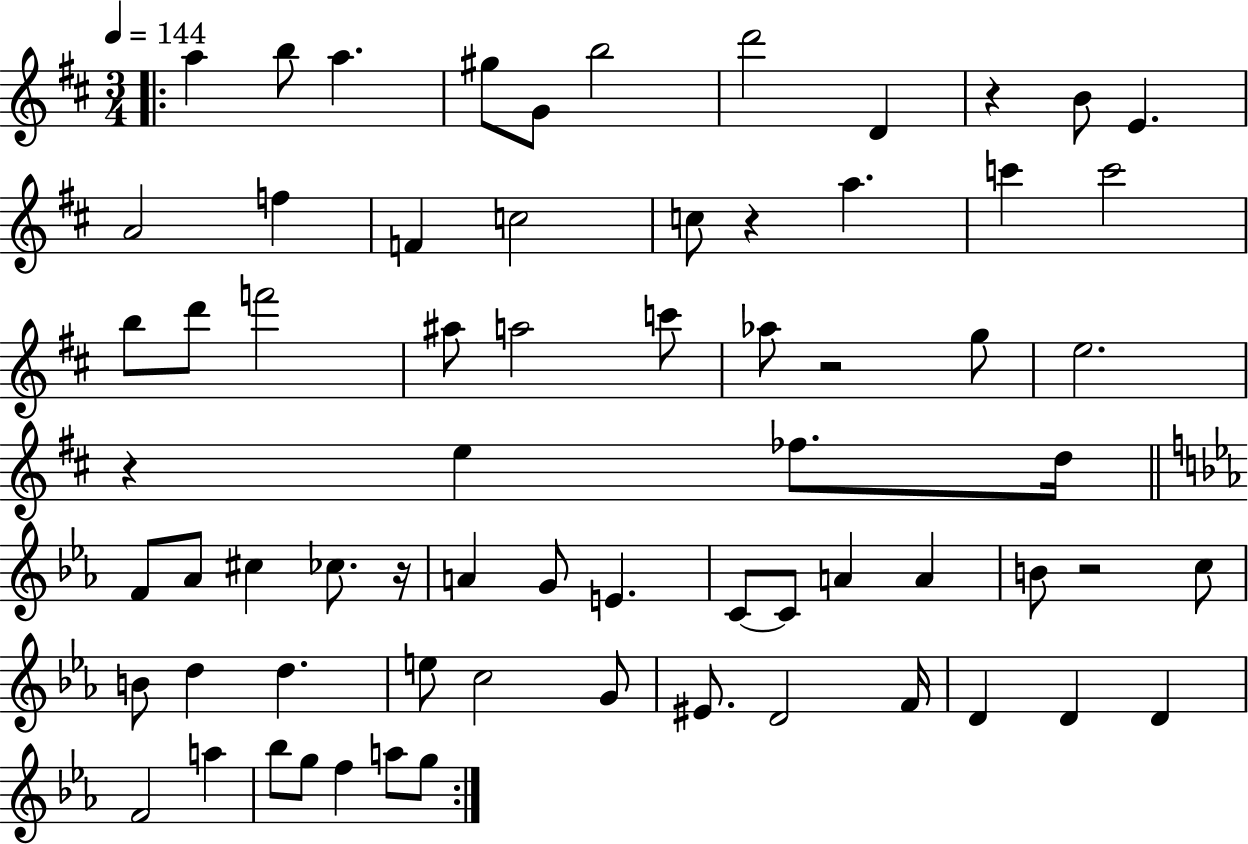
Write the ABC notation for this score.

X:1
T:
M:3/4
L:1/8
Q:1/4=144
K:D
|: a2 b a3 | ^g =G b4 | d'4 D2 | z2 B E3 |
A4 =f2 | =F2 =c4 | =c z2 a3 | =c'2 =c'4 |
b d' =f'4 | ^a =a4 =c' | _a z4 g | e6 |
z2 e2 _f3/2 d/2 ||
K:Eb
F A ^c2 _c3/2 z/2 | =A2 G =E3 | C- C =A2 =A2 | =B z4 c |
=B d2 d3 | =e c4 G | ^E3/2 D4 F/2 | D2 D2 D2 |
F4 =a2 | b g f2 =a g :|